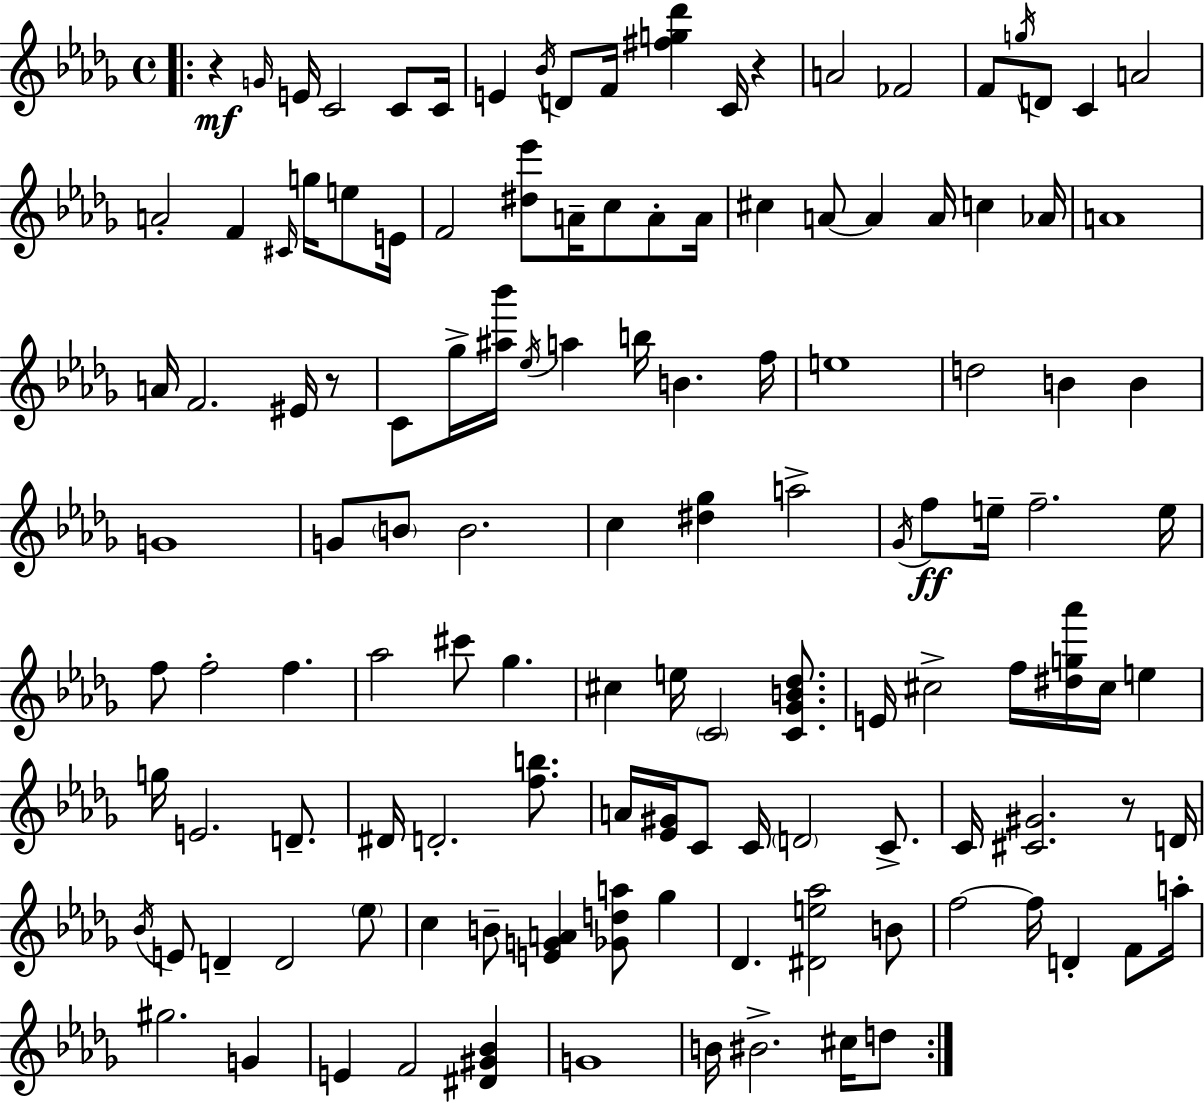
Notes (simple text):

R/q {G4/s} E4/s C4/h C4/e C4/s E4/q {Bb4/s} D4/e F4/s [F#5,G5,Db6]/q C4/s R/q A4/h Fb4/h F4/e {G5/s} D4/e C4/q A4/h A4/h F4/q {C#4/s} G5/s E5/e E4/s F4/h [D#5,Eb6]/e A4/s C5/e A4/e A4/s C#5/q A4/e A4/q A4/s C5/q Ab4/s A4/w A4/s F4/h. E#4/s R/e C4/e Gb5/s [A#5,Bb6]/s {Eb5/s} A5/q B5/s B4/q. F5/s E5/w D5/h B4/q B4/q G4/w G4/e B4/e B4/h. C5/q [D#5,Gb5]/q A5/h {Gb4/s} F5/e E5/s F5/h. E5/s F5/e F5/h F5/q. Ab5/h C#6/e Gb5/q. C#5/q E5/s C4/h [C4,Gb4,B4,Db5]/e. E4/s C#5/h F5/s [D#5,G5,Ab6]/s C#5/s E5/q G5/s E4/h. D4/e. D#4/s D4/h. [F5,B5]/e. A4/s [Eb4,G#4]/s C4/e C4/s D4/h C4/e. C4/s [C#4,G#4]/h. R/e D4/s {Bb4/s} E4/e D4/q D4/h Eb5/e C5/q B4/e [E4,G4,A4]/q [Gb4,D5,A5]/e Gb5/q Db4/q. [D#4,E5,Ab5]/h B4/e F5/h F5/s D4/q F4/e A5/s G#5/h. G4/q E4/q F4/h [D#4,G#4,Bb4]/q G4/w B4/s B#4/h. C#5/s D5/e